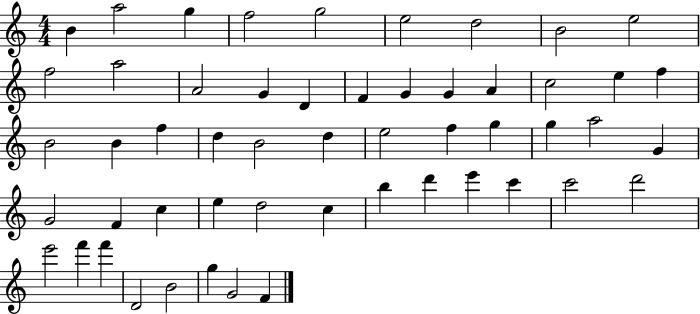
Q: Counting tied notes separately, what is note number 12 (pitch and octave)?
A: A4